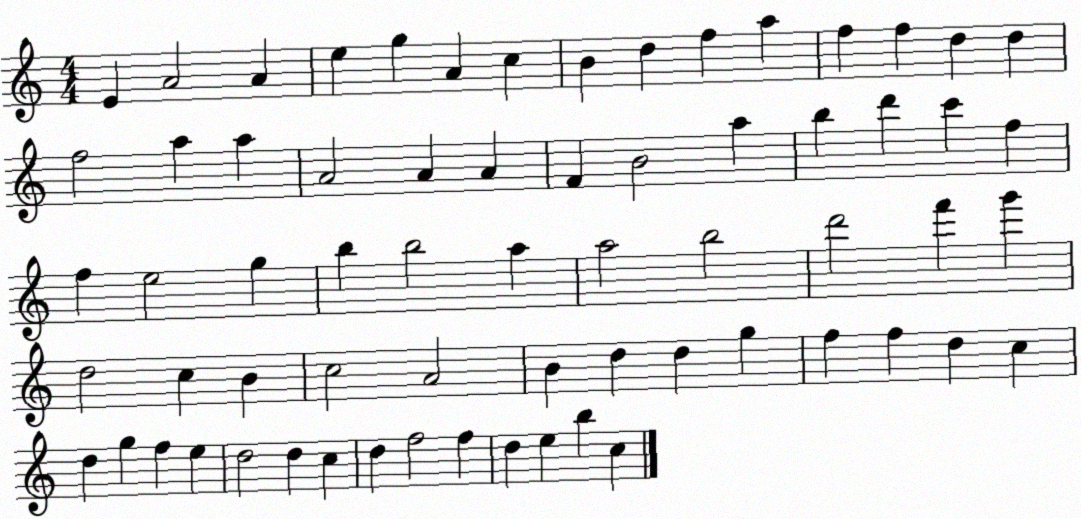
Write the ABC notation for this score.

X:1
T:
M:4/4
L:1/8
K:C
E2 A4 A2 | e2 g2 A2 c2 | B2 d2 f2 a2 | f2 f2 d2 d2 |
f4 a2 a2 | A4 A2 A2 | F2 B4 a2 | b2 d'2 c'2 f2 |
f2 e4 g2 | b2 b4 a2 | a4 b4 | d'4 f'2 g'2 |
d4 c2 B2 | c4 A4 | B2 d2 d2 g2 | f2 f2 d2 c2 |
d2 g2 f2 e2 | d4 d2 c2 | d2 f4 f2 | d2 e2 b2 c2 |]